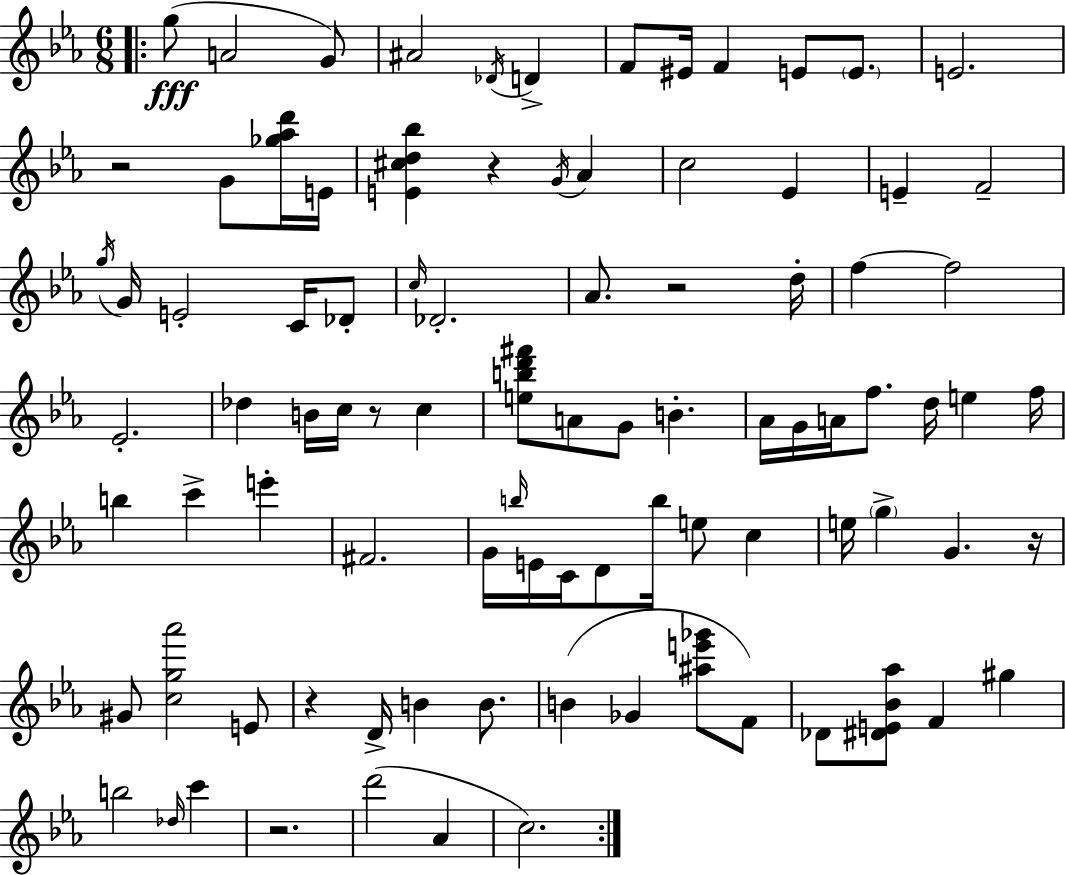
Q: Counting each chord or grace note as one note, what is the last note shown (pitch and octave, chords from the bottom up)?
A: C5